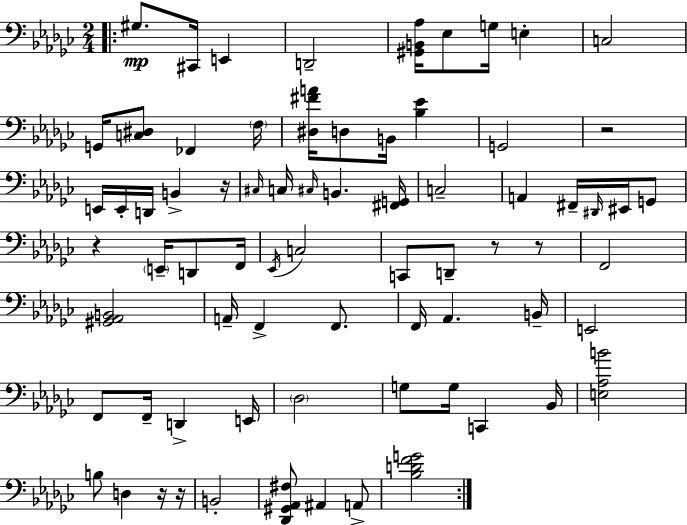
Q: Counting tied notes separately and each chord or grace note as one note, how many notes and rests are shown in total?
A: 73